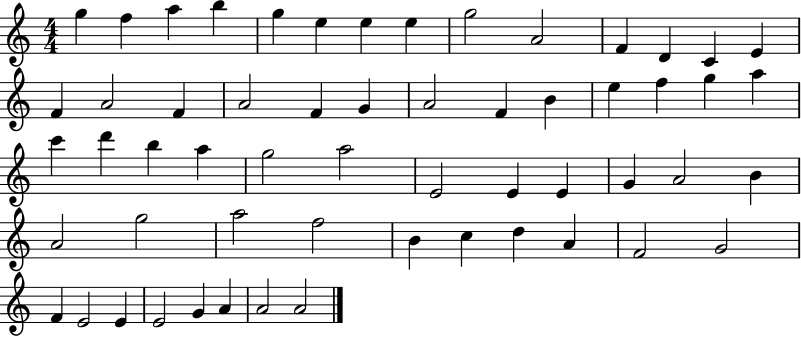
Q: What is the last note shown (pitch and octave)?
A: A4